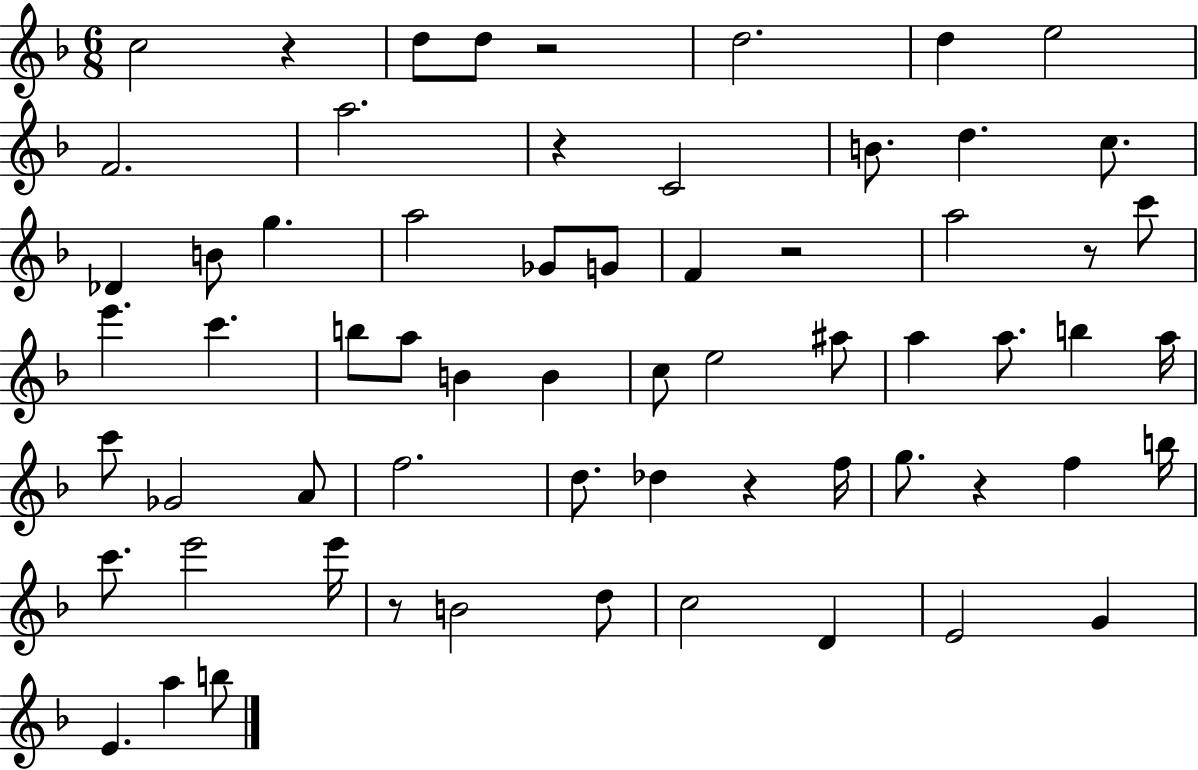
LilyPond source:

{
  \clef treble
  \numericTimeSignature
  \time 6/8
  \key f \major
  c''2 r4 | d''8 d''8 r2 | d''2. | d''4 e''2 | \break f'2. | a''2. | r4 c'2 | b'8. d''4. c''8. | \break des'4 b'8 g''4. | a''2 ges'8 g'8 | f'4 r2 | a''2 r8 c'''8 | \break e'''4. c'''4. | b''8 a''8 b'4 b'4 | c''8 e''2 ais''8 | a''4 a''8. b''4 a''16 | \break c'''8 ges'2 a'8 | f''2. | d''8. des''4 r4 f''16 | g''8. r4 f''4 b''16 | \break c'''8. e'''2 e'''16 | r8 b'2 d''8 | c''2 d'4 | e'2 g'4 | \break e'4. a''4 b''8 | \bar "|."
}